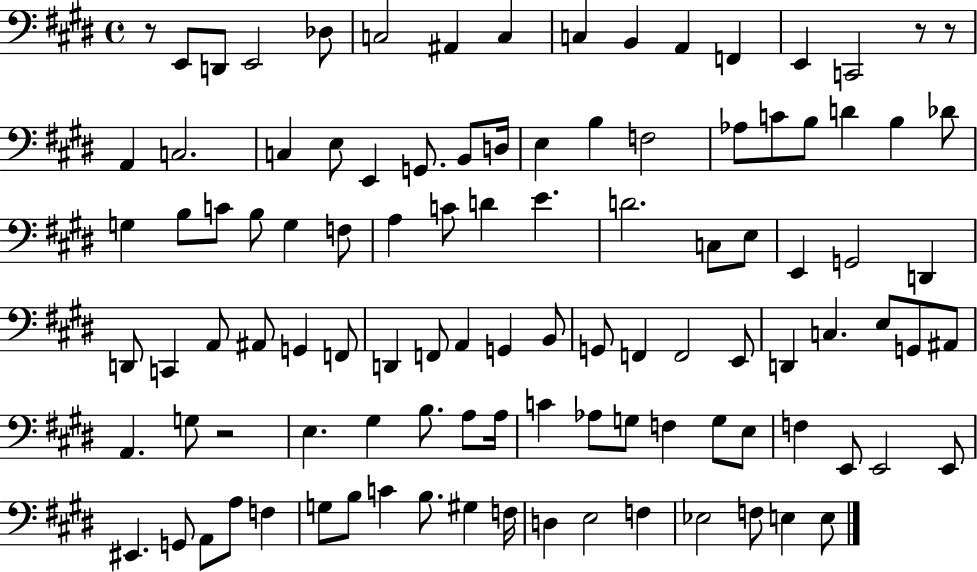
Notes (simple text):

R/e E2/e D2/e E2/h Db3/e C3/h A#2/q C3/q C3/q B2/q A2/q F2/q E2/q C2/h R/e R/e A2/q C3/h. C3/q E3/e E2/q G2/e. B2/e D3/s E3/q B3/q F3/h Ab3/e C4/e B3/e D4/q B3/q Db4/e G3/q B3/e C4/e B3/e G3/q F3/e A3/q C4/e D4/q E4/q. D4/h. C3/e E3/e E2/q G2/h D2/q D2/e C2/q A2/e A#2/e G2/q F2/e D2/q F2/e A2/q G2/q B2/e G2/e F2/q F2/h E2/e D2/q C3/q. E3/e G2/e A#2/e A2/q. G3/e R/h E3/q. G#3/q B3/e. A3/e A3/s C4/q Ab3/e G3/e F3/q G3/e E3/e F3/q E2/e E2/h E2/e E#2/q. G2/e A2/e A3/e F3/q G3/e B3/e C4/q B3/e. G#3/q F3/s D3/q E3/h F3/q Eb3/h F3/e E3/q E3/e